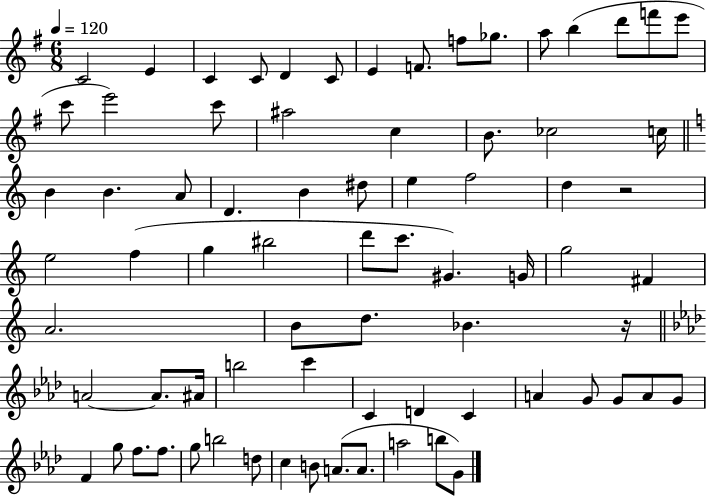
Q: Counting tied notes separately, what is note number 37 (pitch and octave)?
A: D6